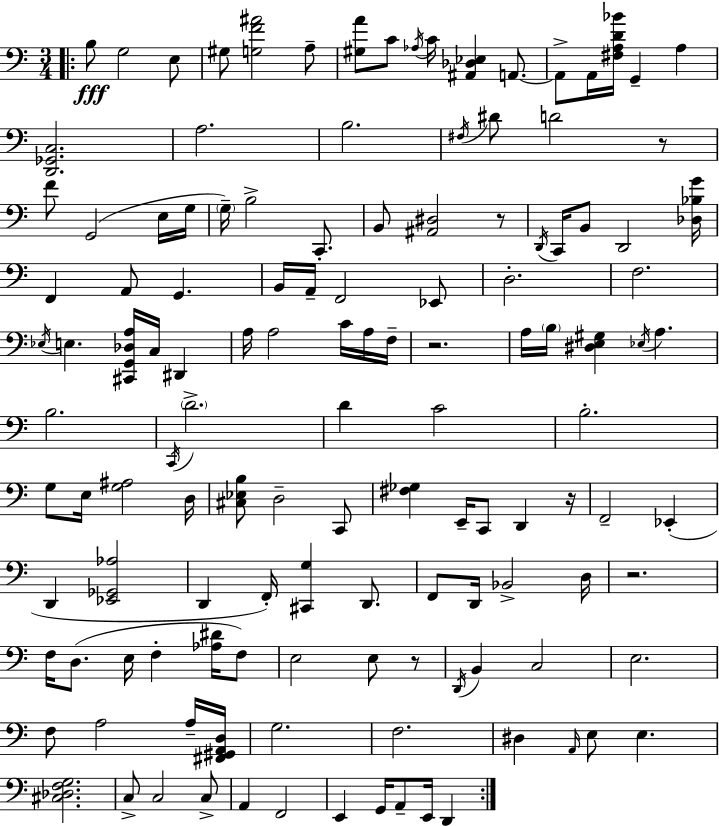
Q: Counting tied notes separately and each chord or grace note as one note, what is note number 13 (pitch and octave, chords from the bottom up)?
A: A2